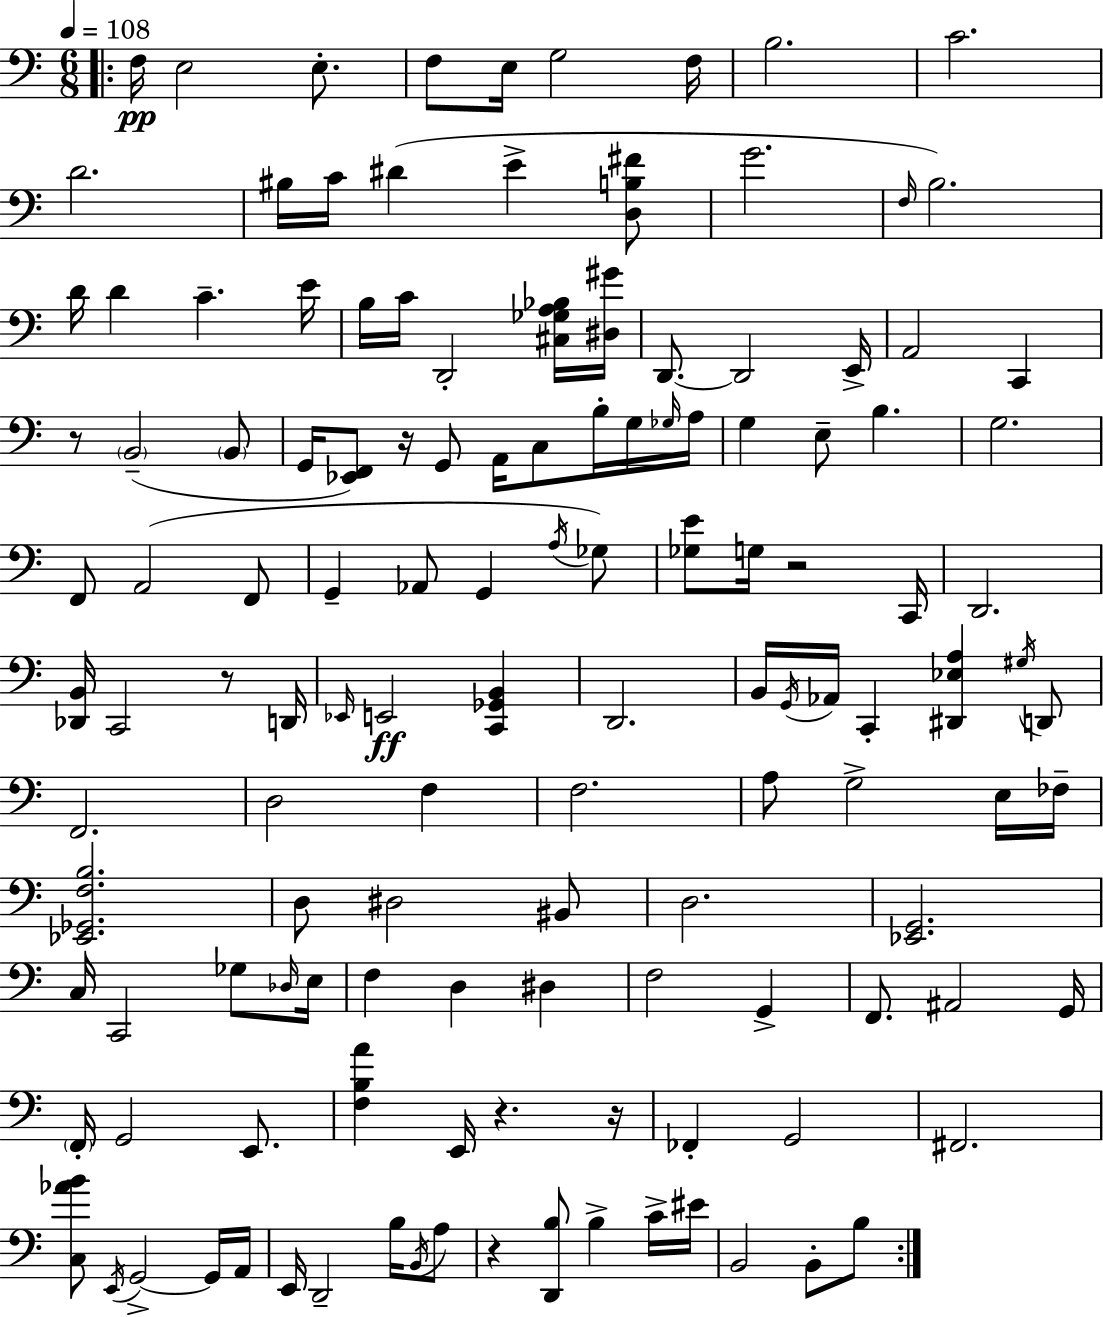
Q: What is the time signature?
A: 6/8